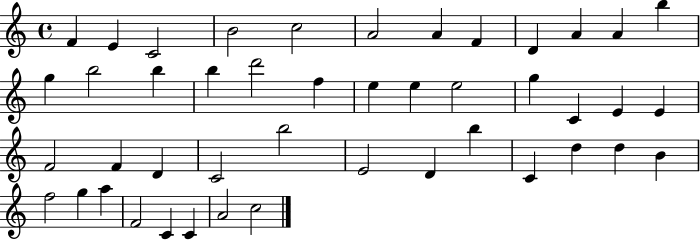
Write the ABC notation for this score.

X:1
T:
M:C
L:1/8
K:C
F2 E2 C4 | B4 c4 | A4 A2 F2 | D2 A2 A2 b2 |
g2 b4 b2 | b2 d'4 f2 | e2 e2 e4 | g2 C2 E2 E2 |
F4 F2 D2 | C4 b4 | E4 D2 b2 | C2 d2 d2 B2 |
f4 g2 a2 | F4 C2 C2 | A4 c4 |]